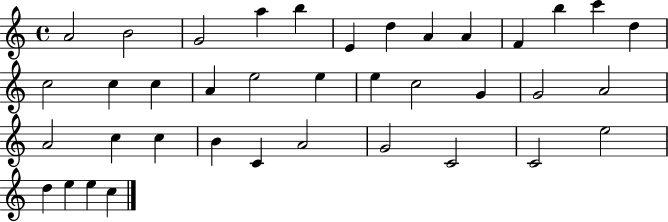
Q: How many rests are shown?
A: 0